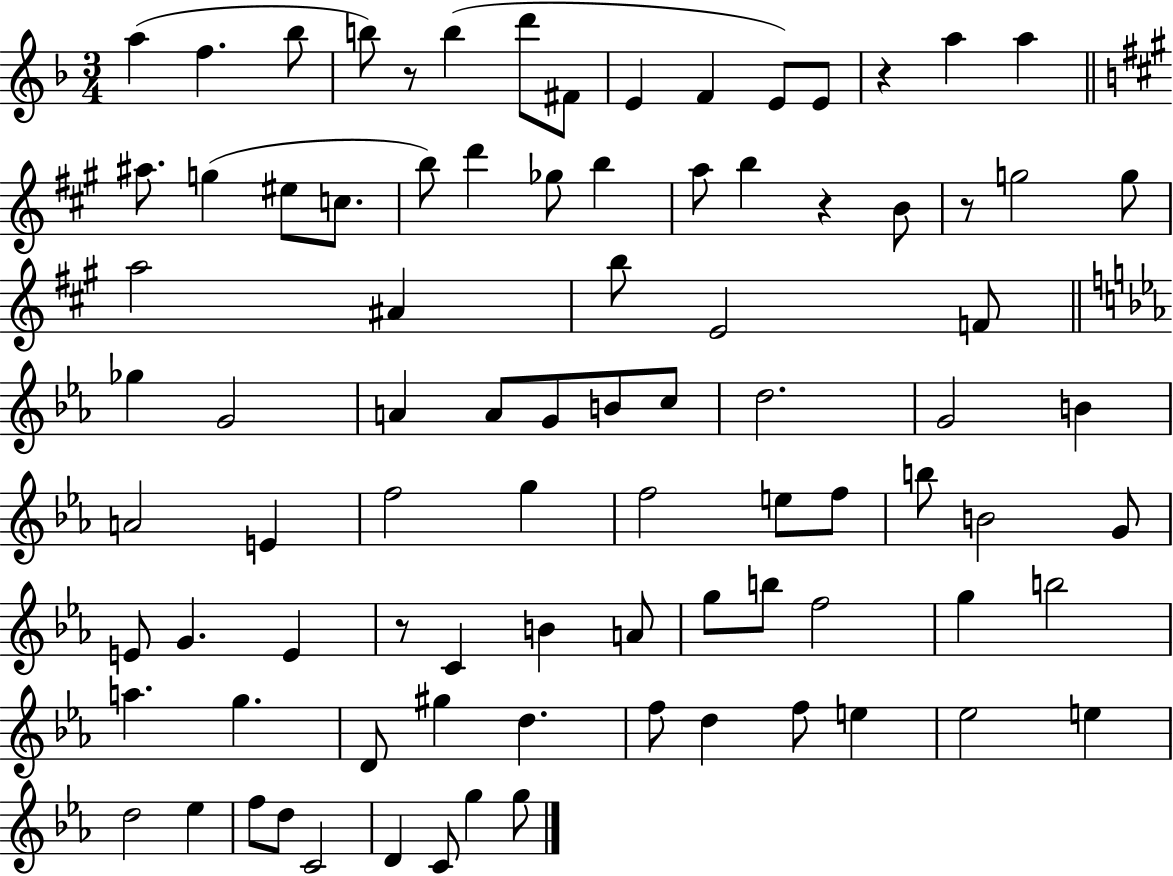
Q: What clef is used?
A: treble